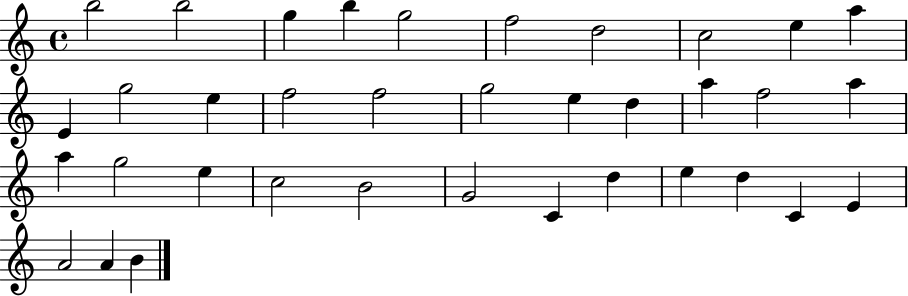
{
  \clef treble
  \time 4/4
  \defaultTimeSignature
  \key c \major
  b''2 b''2 | g''4 b''4 g''2 | f''2 d''2 | c''2 e''4 a''4 | \break e'4 g''2 e''4 | f''2 f''2 | g''2 e''4 d''4 | a''4 f''2 a''4 | \break a''4 g''2 e''4 | c''2 b'2 | g'2 c'4 d''4 | e''4 d''4 c'4 e'4 | \break a'2 a'4 b'4 | \bar "|."
}